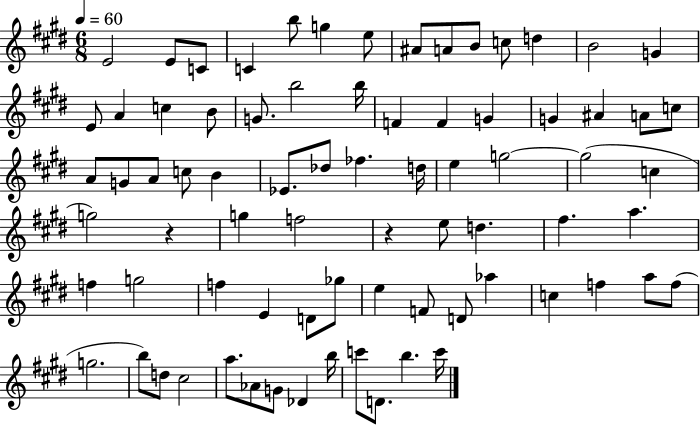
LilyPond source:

{
  \clef treble
  \numericTimeSignature
  \time 6/8
  \key e \major
  \tempo 4 = 60
  e'2 e'8 c'8 | c'4 b''8 g''4 e''8 | ais'8 a'8 b'8 c''8 d''4 | b'2 g'4 | \break e'8 a'4 c''4 b'8 | g'8. b''2 b''16 | f'4 f'4 g'4 | g'4 ais'4 a'8 c''8 | \break a'8 g'8 a'8 c''8 b'4 | ees'8. des''8 fes''4. d''16 | e''4 g''2~ | g''2( c''4 | \break g''2) r4 | g''4 f''2 | r4 e''8 d''4. | fis''4. a''4. | \break f''4 g''2 | f''4 e'4 d'8 ges''8 | e''4 f'8 d'8 aes''4 | c''4 f''4 a''8 f''8( | \break g''2. | b''8) d''8 cis''2 | a''8. aes'8 g'8 des'4 b''16 | c'''8 d'8. b''4. c'''16 | \break \bar "|."
}